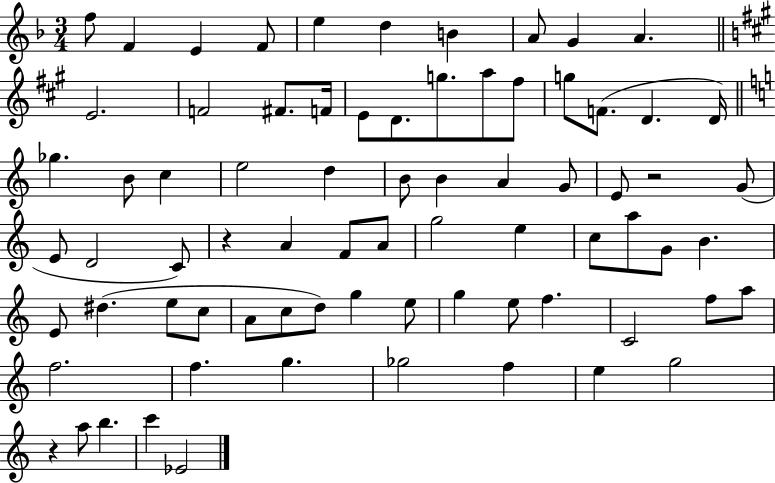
{
  \clef treble
  \numericTimeSignature
  \time 3/4
  \key f \major
  f''8 f'4 e'4 f'8 | e''4 d''4 b'4 | a'8 g'4 a'4. | \bar "||" \break \key a \major e'2. | f'2 fis'8. f'16 | e'8 d'8. g''8. a''8 fis''8 | g''8 f'8.( d'4. d'16) | \break \bar "||" \break \key c \major ges''4. b'8 c''4 | e''2 d''4 | b'8 b'4 a'4 g'8 | e'8 r2 g'8( | \break e'8 d'2 c'8) | r4 a'4 f'8 a'8 | g''2 e''4 | c''8 a''8 g'8 b'4. | \break e'8 dis''4.( e''8 c''8 | a'8 c''8 d''8) g''4 e''8 | g''4 e''8 f''4. | c'2 f''8 a''8 | \break f''2. | f''4. g''4. | ges''2 f''4 | e''4 g''2 | \break r4 a''8 b''4. | c'''4 ees'2 | \bar "|."
}